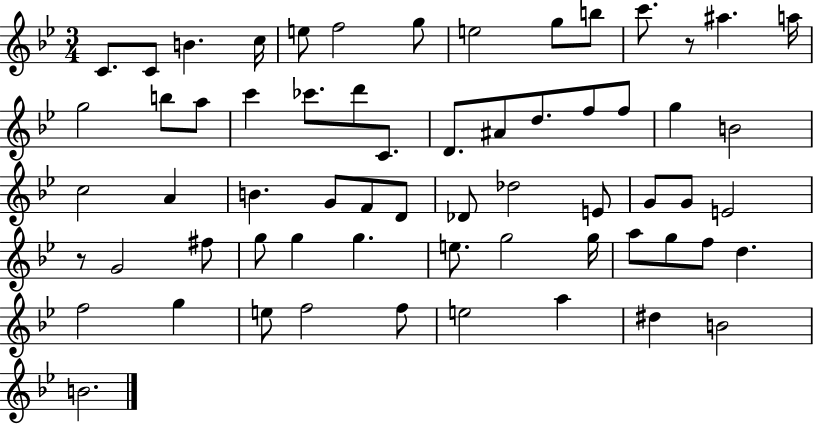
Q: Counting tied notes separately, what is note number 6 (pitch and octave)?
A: F5